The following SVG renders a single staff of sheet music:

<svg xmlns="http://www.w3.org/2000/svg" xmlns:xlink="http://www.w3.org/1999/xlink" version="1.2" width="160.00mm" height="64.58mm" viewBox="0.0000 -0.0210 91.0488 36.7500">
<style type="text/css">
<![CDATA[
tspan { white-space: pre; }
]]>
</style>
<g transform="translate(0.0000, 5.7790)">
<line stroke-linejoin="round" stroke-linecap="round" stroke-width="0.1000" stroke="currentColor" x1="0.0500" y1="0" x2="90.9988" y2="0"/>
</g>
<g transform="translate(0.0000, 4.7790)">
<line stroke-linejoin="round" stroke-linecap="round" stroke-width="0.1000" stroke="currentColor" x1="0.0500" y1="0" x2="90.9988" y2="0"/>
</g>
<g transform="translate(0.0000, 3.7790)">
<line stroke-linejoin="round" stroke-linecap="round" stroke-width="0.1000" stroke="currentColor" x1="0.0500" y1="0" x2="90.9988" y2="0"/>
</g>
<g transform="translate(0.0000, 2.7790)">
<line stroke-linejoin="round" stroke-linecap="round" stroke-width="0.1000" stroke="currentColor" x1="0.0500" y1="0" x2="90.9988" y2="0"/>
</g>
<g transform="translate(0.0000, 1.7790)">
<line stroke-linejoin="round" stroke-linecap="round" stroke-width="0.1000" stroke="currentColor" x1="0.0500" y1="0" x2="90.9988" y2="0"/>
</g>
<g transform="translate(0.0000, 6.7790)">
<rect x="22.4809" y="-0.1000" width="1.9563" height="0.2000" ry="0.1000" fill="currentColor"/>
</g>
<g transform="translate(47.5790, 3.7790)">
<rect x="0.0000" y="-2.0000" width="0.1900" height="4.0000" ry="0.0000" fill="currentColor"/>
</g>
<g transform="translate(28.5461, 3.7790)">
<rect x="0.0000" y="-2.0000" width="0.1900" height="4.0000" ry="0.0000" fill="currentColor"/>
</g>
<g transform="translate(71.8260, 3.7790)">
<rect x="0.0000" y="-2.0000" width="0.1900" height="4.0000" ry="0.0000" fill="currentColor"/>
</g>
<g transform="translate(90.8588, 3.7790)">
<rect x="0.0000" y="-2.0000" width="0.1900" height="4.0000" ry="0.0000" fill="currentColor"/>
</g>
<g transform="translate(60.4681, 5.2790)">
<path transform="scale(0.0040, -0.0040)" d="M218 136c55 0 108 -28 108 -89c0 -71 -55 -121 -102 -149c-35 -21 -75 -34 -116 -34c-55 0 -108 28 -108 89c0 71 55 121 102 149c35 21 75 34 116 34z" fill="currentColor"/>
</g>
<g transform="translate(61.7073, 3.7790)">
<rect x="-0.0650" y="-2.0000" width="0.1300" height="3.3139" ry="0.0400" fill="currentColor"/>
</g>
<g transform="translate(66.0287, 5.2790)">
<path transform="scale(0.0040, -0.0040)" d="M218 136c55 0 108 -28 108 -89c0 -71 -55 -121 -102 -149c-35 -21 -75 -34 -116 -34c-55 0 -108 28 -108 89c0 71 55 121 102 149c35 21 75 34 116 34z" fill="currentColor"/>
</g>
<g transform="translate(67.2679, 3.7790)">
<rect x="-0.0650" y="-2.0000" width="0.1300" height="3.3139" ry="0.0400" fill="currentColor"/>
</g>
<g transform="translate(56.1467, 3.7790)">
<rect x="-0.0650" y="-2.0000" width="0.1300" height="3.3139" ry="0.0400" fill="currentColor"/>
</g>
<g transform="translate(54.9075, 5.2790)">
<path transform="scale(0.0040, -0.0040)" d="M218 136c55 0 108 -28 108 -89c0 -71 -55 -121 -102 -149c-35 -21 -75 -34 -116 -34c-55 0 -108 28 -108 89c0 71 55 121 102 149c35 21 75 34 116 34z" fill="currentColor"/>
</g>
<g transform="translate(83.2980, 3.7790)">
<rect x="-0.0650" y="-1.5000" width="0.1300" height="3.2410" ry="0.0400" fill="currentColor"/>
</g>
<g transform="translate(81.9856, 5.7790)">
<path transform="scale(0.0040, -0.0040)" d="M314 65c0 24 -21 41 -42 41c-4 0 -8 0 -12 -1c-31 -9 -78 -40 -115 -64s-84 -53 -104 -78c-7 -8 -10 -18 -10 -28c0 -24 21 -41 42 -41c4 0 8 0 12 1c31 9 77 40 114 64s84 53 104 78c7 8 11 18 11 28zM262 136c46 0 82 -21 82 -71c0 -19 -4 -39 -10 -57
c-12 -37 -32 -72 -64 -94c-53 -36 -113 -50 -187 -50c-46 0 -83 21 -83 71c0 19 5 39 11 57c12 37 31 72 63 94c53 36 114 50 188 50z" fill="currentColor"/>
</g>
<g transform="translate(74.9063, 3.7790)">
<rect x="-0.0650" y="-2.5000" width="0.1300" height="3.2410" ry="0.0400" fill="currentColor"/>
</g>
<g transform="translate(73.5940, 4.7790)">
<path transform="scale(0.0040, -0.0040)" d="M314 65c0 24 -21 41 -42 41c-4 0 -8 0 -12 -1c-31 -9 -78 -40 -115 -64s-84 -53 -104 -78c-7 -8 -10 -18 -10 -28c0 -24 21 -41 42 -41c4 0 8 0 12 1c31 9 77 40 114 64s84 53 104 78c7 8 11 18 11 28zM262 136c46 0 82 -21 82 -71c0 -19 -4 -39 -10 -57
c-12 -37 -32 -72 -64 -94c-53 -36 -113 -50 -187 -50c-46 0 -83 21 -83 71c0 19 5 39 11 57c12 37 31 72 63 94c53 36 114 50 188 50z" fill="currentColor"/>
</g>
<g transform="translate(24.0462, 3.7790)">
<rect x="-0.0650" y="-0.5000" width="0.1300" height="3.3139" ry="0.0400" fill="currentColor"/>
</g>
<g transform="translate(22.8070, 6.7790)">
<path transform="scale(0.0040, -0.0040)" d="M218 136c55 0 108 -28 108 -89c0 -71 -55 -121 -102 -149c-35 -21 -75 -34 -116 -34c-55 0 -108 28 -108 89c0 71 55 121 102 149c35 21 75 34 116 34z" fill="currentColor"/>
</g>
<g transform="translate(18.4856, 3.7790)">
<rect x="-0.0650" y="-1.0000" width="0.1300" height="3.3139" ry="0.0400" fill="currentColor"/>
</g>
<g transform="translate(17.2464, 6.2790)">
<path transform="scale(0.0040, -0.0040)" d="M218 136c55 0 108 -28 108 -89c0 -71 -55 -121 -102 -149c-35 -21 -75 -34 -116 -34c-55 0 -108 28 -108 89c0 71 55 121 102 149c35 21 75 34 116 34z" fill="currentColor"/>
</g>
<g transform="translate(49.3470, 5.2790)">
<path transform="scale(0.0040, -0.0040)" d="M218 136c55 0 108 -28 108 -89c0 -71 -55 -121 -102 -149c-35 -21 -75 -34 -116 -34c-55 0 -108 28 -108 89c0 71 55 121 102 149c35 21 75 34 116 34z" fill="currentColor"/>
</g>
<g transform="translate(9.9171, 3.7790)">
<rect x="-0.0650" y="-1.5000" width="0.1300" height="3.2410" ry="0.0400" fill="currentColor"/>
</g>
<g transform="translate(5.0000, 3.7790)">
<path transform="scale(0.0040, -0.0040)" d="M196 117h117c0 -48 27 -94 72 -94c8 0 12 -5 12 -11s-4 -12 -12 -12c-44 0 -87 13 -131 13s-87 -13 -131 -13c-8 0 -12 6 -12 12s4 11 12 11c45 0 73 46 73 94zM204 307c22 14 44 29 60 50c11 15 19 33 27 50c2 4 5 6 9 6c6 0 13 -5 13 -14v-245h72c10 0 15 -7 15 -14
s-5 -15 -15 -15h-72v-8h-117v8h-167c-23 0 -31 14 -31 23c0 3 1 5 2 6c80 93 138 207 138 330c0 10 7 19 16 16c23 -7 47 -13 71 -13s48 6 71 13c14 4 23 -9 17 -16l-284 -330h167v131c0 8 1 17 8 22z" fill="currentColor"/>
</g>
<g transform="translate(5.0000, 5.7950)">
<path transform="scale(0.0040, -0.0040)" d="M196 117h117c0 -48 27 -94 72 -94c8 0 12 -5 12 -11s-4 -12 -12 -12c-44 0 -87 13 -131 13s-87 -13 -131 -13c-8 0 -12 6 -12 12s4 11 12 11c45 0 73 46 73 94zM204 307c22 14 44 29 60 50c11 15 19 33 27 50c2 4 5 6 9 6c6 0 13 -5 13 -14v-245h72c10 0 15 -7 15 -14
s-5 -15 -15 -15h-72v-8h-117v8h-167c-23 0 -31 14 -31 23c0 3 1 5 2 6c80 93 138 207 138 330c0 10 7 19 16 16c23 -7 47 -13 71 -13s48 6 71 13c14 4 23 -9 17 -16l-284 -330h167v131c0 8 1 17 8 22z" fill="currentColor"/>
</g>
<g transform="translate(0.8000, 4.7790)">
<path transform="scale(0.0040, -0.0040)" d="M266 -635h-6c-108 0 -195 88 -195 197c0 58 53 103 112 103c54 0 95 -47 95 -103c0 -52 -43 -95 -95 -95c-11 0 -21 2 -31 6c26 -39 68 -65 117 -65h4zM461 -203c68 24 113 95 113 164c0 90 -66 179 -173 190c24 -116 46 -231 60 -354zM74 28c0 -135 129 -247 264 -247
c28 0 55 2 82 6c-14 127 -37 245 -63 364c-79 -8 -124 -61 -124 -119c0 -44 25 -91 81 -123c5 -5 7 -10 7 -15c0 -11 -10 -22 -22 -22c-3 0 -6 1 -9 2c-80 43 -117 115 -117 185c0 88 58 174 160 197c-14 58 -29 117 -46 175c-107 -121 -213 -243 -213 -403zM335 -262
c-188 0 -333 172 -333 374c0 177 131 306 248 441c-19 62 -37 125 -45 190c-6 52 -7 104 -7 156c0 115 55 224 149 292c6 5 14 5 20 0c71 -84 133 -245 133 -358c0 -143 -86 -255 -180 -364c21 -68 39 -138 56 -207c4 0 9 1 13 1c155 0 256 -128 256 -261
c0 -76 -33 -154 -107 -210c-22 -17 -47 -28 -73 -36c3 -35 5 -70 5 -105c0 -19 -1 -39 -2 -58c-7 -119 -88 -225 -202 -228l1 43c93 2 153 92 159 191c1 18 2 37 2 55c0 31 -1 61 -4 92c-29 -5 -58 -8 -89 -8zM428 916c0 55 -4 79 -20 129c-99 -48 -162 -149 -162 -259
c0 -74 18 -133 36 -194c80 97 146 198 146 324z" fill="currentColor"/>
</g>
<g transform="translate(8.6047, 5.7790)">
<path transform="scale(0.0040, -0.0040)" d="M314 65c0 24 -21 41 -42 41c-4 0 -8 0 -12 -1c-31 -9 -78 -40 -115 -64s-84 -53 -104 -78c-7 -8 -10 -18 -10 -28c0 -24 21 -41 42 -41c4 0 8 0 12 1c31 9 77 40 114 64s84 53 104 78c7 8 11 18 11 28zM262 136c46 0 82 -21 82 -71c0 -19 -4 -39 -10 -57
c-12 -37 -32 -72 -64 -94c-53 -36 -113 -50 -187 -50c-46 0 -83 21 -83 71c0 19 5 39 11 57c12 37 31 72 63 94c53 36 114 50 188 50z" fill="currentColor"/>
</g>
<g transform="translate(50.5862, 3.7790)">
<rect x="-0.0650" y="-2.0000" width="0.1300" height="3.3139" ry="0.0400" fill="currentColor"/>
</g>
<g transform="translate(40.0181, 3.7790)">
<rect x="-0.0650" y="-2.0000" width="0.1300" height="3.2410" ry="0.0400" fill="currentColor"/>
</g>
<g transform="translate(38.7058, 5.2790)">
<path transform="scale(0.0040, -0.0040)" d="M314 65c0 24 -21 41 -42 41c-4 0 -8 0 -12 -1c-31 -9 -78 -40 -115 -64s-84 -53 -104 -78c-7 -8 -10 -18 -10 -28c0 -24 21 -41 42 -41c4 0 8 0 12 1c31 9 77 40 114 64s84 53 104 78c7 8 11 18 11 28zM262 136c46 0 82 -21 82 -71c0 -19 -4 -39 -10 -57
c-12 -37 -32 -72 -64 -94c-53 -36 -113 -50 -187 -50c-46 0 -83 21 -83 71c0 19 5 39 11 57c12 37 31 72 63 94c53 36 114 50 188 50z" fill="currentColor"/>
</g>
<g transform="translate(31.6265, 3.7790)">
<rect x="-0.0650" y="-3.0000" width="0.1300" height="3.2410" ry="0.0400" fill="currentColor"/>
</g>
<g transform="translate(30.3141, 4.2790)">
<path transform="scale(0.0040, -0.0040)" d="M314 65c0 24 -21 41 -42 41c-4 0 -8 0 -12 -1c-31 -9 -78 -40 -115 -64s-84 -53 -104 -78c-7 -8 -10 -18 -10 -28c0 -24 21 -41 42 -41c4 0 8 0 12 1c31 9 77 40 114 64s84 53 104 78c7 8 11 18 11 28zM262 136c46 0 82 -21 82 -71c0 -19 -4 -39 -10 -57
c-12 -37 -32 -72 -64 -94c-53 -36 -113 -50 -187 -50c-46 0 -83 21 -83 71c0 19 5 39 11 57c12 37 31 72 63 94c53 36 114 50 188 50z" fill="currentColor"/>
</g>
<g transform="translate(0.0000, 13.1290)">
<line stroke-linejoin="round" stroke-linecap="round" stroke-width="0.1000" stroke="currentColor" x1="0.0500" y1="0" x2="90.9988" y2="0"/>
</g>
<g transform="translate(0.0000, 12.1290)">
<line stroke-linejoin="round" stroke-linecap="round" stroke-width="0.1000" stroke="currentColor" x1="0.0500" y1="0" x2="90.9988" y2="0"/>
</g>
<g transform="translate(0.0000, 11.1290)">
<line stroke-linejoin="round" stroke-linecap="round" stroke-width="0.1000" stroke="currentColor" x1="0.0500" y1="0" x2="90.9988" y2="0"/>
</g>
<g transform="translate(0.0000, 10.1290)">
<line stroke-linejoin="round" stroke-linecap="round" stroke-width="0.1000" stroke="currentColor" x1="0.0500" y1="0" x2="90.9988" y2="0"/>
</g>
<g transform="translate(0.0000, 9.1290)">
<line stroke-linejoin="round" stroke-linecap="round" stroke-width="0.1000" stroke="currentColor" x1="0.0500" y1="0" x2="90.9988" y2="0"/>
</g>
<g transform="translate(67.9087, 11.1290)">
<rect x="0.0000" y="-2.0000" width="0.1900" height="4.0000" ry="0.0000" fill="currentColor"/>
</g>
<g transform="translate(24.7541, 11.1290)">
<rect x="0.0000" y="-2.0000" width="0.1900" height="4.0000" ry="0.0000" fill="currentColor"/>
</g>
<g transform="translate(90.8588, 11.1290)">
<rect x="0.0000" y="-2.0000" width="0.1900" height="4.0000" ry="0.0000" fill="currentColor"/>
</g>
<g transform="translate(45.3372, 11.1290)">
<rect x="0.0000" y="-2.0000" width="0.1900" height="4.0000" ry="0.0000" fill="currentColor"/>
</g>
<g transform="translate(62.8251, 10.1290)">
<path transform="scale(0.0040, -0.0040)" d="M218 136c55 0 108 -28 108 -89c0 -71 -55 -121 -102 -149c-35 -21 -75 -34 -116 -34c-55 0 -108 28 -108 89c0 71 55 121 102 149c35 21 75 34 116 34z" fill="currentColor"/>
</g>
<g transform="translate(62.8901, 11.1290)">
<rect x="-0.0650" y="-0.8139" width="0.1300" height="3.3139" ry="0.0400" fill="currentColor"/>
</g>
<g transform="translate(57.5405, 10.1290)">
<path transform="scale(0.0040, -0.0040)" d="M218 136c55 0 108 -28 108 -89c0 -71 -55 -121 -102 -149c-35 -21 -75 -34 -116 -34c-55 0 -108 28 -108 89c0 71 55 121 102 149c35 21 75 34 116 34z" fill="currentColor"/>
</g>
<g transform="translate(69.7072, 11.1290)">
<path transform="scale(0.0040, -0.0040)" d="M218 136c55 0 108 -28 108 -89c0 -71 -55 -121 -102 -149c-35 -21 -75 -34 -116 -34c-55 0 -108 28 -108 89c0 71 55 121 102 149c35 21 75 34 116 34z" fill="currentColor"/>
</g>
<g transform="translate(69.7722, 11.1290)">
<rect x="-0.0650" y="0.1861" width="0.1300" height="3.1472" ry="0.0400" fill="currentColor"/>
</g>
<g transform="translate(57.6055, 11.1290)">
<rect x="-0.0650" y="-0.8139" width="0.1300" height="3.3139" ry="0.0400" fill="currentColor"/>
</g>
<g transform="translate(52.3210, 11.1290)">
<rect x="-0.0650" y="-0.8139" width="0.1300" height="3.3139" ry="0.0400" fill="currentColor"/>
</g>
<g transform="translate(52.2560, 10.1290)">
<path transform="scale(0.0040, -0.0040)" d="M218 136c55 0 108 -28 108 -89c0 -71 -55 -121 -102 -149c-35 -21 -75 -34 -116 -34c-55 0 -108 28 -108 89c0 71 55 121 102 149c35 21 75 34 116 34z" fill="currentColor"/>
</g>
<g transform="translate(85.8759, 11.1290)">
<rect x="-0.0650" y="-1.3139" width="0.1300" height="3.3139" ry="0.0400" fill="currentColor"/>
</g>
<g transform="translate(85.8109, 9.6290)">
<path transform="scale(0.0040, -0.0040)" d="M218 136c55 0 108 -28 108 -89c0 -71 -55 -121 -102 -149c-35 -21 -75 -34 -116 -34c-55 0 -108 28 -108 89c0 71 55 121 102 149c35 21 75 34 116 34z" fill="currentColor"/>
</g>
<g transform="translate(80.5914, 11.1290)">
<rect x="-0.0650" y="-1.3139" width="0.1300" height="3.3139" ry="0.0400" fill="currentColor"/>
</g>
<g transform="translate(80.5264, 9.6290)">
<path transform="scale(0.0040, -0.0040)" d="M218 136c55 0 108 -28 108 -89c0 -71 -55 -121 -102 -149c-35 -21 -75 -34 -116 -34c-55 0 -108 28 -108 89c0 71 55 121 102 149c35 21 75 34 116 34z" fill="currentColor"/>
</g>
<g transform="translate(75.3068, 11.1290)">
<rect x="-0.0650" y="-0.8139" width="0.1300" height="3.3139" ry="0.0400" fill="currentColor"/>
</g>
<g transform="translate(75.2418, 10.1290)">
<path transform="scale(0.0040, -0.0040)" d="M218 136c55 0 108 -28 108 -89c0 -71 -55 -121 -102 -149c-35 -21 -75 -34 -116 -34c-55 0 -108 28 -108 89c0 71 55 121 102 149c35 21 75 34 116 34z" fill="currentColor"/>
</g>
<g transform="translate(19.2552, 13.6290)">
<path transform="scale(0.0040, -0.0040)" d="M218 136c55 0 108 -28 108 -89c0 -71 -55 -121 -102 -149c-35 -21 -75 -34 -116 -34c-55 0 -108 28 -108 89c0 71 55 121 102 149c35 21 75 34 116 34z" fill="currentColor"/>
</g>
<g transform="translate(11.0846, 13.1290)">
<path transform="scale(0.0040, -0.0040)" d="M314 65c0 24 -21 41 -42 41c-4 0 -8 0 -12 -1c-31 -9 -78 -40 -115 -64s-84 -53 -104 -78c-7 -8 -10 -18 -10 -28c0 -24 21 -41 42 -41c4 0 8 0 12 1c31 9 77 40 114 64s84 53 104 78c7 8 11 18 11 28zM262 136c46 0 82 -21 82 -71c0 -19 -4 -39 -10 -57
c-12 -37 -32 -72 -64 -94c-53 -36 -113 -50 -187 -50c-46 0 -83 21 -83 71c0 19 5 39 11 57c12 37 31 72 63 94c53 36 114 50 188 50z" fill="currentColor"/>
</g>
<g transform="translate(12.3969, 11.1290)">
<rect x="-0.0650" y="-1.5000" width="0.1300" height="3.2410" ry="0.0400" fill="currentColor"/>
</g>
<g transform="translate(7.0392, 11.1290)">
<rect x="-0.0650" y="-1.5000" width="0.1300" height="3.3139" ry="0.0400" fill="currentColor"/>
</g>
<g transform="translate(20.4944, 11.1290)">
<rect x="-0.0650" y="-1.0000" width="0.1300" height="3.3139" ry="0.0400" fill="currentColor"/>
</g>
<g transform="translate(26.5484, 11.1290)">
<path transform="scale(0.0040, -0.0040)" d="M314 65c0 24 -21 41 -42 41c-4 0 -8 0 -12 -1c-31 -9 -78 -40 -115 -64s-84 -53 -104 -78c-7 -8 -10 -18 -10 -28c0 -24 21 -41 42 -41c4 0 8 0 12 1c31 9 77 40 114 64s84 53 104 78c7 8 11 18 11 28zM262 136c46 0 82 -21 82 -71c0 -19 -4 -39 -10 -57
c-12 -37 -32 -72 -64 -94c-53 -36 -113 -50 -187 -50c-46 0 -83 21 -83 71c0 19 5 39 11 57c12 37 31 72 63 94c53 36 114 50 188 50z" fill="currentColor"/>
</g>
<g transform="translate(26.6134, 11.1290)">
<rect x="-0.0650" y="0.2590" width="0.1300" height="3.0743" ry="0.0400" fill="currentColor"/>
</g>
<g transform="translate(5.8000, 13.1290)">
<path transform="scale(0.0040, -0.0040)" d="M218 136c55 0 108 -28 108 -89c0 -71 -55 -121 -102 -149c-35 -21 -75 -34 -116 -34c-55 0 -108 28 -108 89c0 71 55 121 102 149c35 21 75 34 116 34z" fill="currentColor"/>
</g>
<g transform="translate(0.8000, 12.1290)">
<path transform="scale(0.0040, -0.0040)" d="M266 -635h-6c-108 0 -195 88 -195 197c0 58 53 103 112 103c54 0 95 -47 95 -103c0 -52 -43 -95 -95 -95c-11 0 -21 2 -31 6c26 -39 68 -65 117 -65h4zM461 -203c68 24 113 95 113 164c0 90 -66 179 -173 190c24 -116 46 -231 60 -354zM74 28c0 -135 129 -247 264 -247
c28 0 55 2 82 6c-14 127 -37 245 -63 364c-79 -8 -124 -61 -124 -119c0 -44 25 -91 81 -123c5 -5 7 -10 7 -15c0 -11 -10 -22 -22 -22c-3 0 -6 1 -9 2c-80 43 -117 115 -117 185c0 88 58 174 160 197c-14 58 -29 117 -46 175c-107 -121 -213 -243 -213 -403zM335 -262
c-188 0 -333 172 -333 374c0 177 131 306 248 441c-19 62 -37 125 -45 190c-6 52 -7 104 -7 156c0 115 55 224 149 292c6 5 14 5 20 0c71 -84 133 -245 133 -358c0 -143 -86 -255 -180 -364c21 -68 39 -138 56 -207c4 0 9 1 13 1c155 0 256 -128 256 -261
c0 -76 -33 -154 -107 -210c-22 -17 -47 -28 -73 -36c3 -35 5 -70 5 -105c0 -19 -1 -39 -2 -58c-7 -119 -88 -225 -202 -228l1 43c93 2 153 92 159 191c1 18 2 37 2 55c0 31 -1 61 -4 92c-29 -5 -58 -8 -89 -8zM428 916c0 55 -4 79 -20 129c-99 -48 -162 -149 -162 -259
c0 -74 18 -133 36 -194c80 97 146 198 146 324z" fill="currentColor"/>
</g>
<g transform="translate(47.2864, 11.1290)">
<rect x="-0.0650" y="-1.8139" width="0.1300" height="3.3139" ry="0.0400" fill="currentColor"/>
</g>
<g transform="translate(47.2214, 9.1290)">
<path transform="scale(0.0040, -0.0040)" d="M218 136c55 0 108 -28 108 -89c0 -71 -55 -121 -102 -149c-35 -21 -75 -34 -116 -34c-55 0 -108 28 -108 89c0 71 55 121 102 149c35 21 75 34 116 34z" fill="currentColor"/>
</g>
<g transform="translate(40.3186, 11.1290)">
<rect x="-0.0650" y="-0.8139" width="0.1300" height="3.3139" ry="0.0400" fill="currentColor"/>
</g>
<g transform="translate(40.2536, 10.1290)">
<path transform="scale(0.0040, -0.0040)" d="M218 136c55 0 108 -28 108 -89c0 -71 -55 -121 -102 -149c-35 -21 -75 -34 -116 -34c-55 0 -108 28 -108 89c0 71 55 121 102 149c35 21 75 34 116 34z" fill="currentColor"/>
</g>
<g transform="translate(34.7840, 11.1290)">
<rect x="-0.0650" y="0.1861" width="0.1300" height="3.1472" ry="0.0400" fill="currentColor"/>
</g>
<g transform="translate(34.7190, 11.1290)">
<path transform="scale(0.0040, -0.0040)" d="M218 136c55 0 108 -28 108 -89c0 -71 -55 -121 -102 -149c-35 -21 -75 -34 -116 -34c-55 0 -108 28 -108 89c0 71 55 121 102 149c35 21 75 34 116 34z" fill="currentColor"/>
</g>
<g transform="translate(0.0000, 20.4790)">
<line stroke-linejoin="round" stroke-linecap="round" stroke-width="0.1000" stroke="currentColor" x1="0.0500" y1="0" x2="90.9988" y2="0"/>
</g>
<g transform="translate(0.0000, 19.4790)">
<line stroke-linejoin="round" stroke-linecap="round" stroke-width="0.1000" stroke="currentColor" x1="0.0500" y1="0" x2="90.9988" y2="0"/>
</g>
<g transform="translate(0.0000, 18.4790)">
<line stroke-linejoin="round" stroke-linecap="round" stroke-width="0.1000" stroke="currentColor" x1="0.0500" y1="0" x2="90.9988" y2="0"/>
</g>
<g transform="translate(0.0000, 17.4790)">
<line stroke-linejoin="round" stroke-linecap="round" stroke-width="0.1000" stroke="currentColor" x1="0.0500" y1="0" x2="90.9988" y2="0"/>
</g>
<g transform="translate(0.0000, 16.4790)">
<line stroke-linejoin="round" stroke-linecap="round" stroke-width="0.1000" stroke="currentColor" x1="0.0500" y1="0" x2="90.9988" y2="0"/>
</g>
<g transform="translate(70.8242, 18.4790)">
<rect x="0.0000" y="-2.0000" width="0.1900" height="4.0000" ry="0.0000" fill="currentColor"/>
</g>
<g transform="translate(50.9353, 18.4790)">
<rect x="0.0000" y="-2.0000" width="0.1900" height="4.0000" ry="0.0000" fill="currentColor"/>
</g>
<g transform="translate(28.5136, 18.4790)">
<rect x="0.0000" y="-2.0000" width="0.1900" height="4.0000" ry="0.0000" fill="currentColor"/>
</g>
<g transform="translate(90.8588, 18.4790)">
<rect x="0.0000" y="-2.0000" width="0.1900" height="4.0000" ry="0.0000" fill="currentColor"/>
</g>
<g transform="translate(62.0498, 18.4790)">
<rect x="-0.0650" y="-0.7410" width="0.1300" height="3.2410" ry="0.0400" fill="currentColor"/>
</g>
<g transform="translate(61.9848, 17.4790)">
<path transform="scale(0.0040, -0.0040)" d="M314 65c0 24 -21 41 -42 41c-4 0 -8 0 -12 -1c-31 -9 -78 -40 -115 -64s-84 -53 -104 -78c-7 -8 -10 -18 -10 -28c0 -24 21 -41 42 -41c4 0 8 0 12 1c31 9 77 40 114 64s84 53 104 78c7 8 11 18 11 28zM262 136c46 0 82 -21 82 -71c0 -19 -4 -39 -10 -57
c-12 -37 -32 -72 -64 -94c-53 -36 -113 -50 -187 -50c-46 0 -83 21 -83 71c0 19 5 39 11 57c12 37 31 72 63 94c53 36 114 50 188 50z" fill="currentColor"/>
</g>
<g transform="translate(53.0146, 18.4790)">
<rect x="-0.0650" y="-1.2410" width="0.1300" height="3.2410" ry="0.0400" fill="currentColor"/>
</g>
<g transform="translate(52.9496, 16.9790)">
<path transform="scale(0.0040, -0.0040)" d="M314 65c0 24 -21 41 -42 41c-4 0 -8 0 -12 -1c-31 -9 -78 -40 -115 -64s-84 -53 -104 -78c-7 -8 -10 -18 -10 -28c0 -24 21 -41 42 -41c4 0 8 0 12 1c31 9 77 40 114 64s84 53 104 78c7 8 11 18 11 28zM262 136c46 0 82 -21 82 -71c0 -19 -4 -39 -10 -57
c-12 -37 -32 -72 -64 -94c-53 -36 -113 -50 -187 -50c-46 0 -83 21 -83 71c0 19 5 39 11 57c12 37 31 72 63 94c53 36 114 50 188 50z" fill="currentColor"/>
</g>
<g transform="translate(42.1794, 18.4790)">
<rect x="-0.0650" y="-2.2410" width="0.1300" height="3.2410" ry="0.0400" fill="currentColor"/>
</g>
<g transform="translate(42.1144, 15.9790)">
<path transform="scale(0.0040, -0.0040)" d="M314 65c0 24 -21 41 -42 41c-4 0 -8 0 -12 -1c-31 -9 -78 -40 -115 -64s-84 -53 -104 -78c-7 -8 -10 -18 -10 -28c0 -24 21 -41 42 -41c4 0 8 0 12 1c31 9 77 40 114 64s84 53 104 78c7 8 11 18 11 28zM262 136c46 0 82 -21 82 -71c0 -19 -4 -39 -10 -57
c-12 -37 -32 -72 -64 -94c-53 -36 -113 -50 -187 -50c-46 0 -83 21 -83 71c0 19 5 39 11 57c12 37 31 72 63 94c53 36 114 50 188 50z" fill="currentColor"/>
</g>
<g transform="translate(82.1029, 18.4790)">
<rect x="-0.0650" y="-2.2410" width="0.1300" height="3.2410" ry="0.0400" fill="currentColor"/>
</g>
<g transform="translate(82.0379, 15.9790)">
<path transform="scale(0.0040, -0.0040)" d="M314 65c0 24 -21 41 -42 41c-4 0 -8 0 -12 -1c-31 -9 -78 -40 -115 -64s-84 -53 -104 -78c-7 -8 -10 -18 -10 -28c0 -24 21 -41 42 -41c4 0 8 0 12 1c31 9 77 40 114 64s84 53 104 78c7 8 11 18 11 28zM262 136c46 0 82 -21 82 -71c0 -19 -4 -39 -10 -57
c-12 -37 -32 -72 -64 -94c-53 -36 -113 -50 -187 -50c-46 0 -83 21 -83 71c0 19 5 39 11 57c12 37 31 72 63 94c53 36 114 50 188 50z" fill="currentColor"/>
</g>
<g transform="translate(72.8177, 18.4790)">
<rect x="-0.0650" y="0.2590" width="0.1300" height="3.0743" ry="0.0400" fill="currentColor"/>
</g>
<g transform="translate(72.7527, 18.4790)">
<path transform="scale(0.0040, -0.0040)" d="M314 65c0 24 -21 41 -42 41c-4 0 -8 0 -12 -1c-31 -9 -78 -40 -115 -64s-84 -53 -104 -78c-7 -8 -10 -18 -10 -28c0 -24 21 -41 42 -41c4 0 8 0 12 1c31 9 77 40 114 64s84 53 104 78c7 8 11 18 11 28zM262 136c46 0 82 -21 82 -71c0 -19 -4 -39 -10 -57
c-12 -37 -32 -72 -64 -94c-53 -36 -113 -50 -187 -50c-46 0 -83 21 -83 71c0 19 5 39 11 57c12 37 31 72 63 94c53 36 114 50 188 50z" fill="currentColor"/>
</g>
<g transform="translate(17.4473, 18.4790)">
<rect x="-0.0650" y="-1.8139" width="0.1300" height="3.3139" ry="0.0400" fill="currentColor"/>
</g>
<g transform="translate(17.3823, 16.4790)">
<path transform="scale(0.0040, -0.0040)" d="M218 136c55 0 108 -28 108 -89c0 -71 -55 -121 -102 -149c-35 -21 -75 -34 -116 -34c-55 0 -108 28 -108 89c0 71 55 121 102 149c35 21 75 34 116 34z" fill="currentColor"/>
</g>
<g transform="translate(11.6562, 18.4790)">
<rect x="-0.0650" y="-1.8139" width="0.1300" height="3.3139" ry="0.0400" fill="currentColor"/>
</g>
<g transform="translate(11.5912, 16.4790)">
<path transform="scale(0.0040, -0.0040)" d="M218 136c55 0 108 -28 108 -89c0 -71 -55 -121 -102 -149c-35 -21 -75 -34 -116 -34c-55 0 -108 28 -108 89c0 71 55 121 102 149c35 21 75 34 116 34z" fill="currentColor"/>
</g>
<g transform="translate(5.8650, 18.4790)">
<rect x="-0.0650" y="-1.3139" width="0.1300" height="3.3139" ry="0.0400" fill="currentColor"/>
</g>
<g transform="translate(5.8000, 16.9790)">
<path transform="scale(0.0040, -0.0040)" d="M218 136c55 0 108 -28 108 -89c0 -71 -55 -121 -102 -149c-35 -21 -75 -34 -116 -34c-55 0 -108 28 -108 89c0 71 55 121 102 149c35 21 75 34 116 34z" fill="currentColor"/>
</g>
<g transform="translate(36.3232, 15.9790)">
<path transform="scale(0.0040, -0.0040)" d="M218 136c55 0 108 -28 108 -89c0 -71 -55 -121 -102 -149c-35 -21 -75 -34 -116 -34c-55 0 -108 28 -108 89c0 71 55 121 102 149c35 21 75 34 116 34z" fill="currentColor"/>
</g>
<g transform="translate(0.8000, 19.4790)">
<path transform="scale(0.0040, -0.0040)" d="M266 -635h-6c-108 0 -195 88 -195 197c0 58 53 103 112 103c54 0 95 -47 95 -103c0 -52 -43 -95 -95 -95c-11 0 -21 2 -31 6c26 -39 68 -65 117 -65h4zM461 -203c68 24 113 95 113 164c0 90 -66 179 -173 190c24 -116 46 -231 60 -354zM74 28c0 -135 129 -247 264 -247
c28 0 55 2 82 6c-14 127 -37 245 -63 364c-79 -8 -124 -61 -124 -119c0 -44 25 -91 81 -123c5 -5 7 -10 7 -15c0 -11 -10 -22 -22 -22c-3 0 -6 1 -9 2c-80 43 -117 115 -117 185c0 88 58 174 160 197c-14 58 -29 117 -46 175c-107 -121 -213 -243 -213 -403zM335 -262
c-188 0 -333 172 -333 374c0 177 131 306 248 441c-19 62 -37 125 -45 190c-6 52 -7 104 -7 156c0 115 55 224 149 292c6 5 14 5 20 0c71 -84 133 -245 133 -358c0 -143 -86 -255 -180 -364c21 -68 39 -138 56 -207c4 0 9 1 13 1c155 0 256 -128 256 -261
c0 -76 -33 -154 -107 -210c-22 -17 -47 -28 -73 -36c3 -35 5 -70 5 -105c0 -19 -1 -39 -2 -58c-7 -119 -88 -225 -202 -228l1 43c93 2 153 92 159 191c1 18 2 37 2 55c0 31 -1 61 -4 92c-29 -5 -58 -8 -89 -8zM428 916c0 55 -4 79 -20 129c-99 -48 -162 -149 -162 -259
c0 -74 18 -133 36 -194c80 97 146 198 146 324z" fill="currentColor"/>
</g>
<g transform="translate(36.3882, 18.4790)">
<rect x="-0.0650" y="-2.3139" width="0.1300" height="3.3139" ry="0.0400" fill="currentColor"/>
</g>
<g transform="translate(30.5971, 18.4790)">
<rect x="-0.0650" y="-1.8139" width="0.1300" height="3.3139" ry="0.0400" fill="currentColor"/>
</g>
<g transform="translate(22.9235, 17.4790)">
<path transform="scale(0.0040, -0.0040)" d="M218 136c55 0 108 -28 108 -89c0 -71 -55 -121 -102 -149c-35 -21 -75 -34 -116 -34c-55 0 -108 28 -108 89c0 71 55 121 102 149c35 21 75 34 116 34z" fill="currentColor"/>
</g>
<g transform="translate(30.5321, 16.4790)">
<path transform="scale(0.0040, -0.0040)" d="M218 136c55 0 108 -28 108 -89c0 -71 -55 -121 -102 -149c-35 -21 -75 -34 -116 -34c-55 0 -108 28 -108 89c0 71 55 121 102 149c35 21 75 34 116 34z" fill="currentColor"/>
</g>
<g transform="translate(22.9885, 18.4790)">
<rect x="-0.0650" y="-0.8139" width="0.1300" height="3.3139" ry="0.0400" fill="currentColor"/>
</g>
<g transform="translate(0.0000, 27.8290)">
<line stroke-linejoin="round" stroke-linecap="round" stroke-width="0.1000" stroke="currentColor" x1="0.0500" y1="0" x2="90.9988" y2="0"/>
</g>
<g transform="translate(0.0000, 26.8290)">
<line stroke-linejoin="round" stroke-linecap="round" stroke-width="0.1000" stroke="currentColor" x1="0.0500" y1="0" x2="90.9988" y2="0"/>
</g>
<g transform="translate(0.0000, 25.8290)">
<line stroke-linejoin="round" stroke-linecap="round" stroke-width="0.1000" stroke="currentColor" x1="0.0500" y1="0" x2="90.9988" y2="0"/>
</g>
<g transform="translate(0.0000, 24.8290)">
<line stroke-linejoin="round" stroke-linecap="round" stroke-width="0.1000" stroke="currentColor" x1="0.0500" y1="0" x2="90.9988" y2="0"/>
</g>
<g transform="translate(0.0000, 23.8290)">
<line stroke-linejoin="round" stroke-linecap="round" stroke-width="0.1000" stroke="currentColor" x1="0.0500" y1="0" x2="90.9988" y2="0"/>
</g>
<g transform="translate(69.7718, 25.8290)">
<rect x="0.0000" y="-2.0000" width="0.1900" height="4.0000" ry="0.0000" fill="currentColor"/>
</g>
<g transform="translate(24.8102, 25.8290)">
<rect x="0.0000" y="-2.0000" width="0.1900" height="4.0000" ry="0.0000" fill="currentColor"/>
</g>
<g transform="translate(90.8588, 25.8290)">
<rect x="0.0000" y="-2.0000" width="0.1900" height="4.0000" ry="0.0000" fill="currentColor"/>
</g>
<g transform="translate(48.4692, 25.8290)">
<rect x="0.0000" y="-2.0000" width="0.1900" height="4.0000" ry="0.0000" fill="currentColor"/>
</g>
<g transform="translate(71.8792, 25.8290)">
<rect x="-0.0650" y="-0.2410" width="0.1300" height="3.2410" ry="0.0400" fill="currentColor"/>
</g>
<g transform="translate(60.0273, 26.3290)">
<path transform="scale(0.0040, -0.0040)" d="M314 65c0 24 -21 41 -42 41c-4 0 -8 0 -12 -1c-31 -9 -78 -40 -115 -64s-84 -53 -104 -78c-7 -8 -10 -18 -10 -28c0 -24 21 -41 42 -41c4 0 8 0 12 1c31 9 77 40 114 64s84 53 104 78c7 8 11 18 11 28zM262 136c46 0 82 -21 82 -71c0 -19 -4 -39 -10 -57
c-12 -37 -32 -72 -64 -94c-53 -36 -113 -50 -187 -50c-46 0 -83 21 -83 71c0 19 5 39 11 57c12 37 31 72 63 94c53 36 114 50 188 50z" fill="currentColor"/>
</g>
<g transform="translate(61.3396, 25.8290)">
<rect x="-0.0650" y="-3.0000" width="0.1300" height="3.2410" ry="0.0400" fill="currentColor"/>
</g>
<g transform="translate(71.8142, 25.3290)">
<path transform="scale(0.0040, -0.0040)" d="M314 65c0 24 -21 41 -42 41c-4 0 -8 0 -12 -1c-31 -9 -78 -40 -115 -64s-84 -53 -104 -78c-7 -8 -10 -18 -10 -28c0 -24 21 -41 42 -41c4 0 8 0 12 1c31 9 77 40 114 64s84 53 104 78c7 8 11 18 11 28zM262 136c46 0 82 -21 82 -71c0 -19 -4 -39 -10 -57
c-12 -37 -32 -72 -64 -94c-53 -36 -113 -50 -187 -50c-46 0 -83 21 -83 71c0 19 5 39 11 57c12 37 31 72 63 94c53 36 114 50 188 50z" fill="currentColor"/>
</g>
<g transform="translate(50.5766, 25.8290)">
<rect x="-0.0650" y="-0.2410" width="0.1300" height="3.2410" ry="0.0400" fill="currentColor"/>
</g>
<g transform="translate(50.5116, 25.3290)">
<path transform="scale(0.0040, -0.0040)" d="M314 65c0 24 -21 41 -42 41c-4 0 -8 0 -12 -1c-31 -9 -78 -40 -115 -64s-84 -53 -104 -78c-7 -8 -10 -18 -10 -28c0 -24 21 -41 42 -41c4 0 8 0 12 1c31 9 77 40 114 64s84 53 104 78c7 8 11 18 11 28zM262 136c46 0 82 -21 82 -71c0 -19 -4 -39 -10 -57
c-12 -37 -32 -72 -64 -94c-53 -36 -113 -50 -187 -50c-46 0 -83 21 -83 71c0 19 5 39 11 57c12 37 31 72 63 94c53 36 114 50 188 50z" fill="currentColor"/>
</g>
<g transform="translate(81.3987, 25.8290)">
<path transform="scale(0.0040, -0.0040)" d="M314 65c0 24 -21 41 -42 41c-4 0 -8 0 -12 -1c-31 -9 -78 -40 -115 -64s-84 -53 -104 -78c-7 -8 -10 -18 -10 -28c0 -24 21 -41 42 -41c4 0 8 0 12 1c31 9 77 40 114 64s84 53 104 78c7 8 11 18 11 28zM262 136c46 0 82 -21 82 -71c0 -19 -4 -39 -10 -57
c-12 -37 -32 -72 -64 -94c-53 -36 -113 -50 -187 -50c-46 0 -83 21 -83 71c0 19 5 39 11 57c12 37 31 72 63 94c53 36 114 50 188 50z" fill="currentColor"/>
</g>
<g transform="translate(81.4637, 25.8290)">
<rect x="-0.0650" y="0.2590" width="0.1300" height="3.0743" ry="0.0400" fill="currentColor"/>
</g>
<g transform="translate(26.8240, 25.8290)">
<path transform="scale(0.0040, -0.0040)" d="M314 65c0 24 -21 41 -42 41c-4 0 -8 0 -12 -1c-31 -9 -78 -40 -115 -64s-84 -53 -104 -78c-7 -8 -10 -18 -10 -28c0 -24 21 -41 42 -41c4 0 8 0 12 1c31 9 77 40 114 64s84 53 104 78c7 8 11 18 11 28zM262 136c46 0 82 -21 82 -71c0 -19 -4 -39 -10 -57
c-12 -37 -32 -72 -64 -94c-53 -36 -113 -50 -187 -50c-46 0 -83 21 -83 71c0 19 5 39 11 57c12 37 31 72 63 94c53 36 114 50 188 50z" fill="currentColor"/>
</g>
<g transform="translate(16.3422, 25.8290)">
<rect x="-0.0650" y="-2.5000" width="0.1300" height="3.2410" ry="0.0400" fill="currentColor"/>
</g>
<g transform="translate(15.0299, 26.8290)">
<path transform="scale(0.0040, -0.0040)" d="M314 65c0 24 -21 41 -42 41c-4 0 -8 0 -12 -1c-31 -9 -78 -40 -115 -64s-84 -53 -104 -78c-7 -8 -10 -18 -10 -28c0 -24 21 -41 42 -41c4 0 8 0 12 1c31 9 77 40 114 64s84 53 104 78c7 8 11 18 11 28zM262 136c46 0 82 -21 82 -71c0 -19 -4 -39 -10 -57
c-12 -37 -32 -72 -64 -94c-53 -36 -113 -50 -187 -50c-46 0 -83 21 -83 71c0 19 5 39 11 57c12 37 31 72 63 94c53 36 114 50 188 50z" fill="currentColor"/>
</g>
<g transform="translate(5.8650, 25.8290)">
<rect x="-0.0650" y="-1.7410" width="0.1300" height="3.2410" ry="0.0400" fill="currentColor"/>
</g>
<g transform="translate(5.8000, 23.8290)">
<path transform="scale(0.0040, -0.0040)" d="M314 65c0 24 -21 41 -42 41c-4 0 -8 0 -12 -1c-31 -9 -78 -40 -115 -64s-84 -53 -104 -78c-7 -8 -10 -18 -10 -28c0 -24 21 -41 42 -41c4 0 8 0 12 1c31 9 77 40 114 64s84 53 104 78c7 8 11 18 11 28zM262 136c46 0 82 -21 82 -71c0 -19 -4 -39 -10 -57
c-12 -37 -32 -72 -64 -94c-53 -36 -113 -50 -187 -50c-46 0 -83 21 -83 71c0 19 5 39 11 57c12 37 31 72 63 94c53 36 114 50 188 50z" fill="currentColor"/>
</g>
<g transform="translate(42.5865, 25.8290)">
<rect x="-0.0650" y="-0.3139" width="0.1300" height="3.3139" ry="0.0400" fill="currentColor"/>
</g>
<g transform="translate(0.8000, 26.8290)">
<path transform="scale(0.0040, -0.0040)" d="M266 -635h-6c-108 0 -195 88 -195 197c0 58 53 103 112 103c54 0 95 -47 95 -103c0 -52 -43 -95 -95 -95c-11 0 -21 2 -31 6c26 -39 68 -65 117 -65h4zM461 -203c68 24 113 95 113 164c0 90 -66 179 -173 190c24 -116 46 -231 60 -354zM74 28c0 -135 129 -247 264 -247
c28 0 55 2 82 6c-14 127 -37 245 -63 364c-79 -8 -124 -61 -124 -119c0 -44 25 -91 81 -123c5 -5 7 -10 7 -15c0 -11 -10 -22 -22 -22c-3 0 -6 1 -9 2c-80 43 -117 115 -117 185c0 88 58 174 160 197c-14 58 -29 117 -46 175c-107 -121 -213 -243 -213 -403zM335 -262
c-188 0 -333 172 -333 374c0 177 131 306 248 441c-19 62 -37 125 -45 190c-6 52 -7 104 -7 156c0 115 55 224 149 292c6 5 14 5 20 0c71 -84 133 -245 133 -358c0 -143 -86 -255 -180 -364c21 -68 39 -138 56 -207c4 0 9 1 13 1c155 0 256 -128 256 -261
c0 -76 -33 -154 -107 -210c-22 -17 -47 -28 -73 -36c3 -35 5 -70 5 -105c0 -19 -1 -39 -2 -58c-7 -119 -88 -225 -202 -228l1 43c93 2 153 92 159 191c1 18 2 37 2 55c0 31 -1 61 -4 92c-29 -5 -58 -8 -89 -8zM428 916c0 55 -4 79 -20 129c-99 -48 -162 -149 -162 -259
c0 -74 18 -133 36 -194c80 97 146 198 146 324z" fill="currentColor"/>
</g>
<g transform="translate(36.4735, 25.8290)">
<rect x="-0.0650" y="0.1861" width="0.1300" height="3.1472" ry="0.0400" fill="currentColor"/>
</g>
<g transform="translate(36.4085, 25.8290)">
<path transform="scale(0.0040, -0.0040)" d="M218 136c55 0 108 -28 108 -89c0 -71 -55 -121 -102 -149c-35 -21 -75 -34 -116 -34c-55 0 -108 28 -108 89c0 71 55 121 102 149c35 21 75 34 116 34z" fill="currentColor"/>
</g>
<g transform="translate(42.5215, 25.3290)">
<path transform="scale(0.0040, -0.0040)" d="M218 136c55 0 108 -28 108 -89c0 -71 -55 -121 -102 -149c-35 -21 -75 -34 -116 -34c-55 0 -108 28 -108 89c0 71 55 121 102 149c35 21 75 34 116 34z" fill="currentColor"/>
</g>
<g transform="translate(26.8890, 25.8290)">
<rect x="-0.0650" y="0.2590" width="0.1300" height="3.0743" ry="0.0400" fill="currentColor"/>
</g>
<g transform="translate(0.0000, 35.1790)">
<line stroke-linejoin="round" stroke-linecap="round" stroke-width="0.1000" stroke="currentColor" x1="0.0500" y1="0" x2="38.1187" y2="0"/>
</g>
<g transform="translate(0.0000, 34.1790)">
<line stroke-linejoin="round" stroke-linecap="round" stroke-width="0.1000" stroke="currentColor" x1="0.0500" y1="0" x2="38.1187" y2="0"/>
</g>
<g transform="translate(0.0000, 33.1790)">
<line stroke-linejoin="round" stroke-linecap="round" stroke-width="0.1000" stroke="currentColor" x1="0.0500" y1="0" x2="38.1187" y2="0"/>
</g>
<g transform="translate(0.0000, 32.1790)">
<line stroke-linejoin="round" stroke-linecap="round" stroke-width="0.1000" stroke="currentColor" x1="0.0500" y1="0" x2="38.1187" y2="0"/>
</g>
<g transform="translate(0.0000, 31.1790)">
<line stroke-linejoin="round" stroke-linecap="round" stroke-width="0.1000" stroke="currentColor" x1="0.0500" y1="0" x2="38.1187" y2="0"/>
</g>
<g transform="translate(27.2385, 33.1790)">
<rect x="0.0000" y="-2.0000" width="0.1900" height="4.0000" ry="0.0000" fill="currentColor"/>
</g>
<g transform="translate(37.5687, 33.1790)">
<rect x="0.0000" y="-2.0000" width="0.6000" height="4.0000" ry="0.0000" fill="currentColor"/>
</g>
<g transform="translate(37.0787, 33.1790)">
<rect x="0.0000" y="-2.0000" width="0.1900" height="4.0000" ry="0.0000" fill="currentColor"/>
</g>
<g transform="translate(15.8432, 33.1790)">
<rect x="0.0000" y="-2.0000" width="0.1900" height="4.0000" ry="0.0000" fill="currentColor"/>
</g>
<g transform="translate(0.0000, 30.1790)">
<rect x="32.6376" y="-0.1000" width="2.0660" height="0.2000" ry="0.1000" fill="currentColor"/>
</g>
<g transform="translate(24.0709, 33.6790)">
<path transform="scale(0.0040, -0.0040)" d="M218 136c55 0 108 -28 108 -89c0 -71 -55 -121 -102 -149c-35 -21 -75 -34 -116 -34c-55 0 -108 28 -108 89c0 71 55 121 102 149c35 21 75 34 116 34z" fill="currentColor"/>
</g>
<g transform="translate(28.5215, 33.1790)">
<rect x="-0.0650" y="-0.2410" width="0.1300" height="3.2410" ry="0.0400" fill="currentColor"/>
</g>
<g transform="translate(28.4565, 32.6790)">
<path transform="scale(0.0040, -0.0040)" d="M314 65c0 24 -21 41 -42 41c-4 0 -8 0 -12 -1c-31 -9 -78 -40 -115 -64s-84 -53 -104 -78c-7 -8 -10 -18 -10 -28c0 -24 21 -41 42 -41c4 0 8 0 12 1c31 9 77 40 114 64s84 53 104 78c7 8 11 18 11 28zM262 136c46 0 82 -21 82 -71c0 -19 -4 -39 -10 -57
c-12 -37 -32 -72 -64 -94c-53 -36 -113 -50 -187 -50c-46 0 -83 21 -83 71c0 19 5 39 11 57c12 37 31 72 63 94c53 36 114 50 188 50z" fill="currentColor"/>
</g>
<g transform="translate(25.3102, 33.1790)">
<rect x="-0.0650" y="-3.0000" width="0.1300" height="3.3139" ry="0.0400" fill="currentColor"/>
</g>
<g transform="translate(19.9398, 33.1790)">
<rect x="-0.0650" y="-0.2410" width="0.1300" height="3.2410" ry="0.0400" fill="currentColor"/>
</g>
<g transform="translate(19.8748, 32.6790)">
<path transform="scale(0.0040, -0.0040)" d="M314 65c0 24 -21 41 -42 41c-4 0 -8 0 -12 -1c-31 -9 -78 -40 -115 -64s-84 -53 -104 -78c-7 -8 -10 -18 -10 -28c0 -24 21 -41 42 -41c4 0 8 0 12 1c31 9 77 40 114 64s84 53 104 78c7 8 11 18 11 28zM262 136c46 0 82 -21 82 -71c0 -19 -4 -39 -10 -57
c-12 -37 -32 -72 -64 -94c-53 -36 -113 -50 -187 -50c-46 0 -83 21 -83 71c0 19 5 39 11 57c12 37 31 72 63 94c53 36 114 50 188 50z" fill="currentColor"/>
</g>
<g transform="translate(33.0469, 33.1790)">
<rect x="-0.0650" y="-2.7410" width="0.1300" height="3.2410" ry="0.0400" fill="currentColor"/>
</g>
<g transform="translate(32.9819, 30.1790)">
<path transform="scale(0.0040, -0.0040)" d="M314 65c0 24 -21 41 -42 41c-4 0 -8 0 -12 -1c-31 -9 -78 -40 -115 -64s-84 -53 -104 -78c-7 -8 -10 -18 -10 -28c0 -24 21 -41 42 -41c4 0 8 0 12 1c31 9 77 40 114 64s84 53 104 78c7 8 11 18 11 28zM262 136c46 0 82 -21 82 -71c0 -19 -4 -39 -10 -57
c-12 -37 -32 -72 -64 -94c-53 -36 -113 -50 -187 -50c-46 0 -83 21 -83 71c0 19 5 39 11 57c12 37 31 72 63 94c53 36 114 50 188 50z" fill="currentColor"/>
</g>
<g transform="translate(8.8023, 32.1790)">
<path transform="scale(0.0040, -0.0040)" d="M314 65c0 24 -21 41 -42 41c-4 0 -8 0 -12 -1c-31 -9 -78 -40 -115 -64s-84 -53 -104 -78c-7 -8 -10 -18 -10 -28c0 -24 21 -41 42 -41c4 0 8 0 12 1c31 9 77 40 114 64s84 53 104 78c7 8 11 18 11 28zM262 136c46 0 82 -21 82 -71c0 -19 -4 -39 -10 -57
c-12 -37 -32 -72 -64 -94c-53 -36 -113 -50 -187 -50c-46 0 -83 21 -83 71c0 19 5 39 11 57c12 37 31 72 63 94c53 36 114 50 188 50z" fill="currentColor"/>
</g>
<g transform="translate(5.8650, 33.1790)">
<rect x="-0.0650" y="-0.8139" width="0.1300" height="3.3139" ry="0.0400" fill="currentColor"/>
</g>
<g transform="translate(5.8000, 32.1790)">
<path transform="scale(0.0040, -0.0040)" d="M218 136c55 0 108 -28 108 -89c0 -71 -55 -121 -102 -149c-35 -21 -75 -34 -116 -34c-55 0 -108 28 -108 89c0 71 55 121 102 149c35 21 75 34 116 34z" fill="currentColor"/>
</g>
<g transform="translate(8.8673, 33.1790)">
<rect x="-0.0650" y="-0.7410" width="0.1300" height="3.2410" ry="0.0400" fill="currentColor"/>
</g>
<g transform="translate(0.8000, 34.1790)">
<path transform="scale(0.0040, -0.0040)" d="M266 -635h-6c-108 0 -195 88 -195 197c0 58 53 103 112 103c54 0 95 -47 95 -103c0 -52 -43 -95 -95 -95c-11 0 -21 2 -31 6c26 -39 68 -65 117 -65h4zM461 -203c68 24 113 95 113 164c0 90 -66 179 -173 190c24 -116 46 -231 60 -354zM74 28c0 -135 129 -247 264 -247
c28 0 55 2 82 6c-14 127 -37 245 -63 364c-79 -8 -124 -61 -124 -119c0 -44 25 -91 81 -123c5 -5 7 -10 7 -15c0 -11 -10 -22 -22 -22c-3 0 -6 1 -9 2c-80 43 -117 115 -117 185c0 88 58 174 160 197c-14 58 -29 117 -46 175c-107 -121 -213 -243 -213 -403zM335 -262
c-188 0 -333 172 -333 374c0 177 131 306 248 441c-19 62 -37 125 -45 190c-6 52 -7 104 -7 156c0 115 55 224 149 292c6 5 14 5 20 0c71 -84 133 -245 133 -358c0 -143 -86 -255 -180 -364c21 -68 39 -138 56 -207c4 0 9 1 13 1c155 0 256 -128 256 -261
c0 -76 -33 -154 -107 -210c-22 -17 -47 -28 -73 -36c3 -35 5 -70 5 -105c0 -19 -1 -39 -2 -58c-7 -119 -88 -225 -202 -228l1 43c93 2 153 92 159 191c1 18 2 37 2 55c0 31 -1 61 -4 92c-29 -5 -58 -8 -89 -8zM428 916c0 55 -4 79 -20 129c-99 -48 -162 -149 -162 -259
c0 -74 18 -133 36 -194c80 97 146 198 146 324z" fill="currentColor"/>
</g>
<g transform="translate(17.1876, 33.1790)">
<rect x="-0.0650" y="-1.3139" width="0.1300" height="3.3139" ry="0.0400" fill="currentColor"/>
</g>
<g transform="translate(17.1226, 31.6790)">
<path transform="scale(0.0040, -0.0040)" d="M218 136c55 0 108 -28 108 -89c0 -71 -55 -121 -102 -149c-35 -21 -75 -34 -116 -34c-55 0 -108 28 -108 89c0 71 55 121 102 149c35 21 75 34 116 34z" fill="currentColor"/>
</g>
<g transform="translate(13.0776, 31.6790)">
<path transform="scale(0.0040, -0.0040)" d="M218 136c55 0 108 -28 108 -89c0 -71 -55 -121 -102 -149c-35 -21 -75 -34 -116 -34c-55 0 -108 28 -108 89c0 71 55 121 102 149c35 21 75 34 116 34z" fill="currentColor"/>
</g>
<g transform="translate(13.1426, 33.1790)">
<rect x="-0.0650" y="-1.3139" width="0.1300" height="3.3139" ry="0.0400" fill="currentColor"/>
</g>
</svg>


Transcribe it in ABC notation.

X:1
T:
M:4/4
L:1/8
K:C
E4 D2 C2 | A4 F4 | F2 F2 F2 F2 | G4 E4 |
E2 E4 D2 | B4 B2 d2 | f2 d2 d2 d2 | B2 d2 e2 e2 |
e2 f2 f2 d2 | f2 g2 g4 | e4 d4 | B4 g4 |
f4 G4 | B4 B2 c2 | c4 A4 | c4 B4 |
d2 d4 e2 | e2 c4 A2 | c4 a4 |]